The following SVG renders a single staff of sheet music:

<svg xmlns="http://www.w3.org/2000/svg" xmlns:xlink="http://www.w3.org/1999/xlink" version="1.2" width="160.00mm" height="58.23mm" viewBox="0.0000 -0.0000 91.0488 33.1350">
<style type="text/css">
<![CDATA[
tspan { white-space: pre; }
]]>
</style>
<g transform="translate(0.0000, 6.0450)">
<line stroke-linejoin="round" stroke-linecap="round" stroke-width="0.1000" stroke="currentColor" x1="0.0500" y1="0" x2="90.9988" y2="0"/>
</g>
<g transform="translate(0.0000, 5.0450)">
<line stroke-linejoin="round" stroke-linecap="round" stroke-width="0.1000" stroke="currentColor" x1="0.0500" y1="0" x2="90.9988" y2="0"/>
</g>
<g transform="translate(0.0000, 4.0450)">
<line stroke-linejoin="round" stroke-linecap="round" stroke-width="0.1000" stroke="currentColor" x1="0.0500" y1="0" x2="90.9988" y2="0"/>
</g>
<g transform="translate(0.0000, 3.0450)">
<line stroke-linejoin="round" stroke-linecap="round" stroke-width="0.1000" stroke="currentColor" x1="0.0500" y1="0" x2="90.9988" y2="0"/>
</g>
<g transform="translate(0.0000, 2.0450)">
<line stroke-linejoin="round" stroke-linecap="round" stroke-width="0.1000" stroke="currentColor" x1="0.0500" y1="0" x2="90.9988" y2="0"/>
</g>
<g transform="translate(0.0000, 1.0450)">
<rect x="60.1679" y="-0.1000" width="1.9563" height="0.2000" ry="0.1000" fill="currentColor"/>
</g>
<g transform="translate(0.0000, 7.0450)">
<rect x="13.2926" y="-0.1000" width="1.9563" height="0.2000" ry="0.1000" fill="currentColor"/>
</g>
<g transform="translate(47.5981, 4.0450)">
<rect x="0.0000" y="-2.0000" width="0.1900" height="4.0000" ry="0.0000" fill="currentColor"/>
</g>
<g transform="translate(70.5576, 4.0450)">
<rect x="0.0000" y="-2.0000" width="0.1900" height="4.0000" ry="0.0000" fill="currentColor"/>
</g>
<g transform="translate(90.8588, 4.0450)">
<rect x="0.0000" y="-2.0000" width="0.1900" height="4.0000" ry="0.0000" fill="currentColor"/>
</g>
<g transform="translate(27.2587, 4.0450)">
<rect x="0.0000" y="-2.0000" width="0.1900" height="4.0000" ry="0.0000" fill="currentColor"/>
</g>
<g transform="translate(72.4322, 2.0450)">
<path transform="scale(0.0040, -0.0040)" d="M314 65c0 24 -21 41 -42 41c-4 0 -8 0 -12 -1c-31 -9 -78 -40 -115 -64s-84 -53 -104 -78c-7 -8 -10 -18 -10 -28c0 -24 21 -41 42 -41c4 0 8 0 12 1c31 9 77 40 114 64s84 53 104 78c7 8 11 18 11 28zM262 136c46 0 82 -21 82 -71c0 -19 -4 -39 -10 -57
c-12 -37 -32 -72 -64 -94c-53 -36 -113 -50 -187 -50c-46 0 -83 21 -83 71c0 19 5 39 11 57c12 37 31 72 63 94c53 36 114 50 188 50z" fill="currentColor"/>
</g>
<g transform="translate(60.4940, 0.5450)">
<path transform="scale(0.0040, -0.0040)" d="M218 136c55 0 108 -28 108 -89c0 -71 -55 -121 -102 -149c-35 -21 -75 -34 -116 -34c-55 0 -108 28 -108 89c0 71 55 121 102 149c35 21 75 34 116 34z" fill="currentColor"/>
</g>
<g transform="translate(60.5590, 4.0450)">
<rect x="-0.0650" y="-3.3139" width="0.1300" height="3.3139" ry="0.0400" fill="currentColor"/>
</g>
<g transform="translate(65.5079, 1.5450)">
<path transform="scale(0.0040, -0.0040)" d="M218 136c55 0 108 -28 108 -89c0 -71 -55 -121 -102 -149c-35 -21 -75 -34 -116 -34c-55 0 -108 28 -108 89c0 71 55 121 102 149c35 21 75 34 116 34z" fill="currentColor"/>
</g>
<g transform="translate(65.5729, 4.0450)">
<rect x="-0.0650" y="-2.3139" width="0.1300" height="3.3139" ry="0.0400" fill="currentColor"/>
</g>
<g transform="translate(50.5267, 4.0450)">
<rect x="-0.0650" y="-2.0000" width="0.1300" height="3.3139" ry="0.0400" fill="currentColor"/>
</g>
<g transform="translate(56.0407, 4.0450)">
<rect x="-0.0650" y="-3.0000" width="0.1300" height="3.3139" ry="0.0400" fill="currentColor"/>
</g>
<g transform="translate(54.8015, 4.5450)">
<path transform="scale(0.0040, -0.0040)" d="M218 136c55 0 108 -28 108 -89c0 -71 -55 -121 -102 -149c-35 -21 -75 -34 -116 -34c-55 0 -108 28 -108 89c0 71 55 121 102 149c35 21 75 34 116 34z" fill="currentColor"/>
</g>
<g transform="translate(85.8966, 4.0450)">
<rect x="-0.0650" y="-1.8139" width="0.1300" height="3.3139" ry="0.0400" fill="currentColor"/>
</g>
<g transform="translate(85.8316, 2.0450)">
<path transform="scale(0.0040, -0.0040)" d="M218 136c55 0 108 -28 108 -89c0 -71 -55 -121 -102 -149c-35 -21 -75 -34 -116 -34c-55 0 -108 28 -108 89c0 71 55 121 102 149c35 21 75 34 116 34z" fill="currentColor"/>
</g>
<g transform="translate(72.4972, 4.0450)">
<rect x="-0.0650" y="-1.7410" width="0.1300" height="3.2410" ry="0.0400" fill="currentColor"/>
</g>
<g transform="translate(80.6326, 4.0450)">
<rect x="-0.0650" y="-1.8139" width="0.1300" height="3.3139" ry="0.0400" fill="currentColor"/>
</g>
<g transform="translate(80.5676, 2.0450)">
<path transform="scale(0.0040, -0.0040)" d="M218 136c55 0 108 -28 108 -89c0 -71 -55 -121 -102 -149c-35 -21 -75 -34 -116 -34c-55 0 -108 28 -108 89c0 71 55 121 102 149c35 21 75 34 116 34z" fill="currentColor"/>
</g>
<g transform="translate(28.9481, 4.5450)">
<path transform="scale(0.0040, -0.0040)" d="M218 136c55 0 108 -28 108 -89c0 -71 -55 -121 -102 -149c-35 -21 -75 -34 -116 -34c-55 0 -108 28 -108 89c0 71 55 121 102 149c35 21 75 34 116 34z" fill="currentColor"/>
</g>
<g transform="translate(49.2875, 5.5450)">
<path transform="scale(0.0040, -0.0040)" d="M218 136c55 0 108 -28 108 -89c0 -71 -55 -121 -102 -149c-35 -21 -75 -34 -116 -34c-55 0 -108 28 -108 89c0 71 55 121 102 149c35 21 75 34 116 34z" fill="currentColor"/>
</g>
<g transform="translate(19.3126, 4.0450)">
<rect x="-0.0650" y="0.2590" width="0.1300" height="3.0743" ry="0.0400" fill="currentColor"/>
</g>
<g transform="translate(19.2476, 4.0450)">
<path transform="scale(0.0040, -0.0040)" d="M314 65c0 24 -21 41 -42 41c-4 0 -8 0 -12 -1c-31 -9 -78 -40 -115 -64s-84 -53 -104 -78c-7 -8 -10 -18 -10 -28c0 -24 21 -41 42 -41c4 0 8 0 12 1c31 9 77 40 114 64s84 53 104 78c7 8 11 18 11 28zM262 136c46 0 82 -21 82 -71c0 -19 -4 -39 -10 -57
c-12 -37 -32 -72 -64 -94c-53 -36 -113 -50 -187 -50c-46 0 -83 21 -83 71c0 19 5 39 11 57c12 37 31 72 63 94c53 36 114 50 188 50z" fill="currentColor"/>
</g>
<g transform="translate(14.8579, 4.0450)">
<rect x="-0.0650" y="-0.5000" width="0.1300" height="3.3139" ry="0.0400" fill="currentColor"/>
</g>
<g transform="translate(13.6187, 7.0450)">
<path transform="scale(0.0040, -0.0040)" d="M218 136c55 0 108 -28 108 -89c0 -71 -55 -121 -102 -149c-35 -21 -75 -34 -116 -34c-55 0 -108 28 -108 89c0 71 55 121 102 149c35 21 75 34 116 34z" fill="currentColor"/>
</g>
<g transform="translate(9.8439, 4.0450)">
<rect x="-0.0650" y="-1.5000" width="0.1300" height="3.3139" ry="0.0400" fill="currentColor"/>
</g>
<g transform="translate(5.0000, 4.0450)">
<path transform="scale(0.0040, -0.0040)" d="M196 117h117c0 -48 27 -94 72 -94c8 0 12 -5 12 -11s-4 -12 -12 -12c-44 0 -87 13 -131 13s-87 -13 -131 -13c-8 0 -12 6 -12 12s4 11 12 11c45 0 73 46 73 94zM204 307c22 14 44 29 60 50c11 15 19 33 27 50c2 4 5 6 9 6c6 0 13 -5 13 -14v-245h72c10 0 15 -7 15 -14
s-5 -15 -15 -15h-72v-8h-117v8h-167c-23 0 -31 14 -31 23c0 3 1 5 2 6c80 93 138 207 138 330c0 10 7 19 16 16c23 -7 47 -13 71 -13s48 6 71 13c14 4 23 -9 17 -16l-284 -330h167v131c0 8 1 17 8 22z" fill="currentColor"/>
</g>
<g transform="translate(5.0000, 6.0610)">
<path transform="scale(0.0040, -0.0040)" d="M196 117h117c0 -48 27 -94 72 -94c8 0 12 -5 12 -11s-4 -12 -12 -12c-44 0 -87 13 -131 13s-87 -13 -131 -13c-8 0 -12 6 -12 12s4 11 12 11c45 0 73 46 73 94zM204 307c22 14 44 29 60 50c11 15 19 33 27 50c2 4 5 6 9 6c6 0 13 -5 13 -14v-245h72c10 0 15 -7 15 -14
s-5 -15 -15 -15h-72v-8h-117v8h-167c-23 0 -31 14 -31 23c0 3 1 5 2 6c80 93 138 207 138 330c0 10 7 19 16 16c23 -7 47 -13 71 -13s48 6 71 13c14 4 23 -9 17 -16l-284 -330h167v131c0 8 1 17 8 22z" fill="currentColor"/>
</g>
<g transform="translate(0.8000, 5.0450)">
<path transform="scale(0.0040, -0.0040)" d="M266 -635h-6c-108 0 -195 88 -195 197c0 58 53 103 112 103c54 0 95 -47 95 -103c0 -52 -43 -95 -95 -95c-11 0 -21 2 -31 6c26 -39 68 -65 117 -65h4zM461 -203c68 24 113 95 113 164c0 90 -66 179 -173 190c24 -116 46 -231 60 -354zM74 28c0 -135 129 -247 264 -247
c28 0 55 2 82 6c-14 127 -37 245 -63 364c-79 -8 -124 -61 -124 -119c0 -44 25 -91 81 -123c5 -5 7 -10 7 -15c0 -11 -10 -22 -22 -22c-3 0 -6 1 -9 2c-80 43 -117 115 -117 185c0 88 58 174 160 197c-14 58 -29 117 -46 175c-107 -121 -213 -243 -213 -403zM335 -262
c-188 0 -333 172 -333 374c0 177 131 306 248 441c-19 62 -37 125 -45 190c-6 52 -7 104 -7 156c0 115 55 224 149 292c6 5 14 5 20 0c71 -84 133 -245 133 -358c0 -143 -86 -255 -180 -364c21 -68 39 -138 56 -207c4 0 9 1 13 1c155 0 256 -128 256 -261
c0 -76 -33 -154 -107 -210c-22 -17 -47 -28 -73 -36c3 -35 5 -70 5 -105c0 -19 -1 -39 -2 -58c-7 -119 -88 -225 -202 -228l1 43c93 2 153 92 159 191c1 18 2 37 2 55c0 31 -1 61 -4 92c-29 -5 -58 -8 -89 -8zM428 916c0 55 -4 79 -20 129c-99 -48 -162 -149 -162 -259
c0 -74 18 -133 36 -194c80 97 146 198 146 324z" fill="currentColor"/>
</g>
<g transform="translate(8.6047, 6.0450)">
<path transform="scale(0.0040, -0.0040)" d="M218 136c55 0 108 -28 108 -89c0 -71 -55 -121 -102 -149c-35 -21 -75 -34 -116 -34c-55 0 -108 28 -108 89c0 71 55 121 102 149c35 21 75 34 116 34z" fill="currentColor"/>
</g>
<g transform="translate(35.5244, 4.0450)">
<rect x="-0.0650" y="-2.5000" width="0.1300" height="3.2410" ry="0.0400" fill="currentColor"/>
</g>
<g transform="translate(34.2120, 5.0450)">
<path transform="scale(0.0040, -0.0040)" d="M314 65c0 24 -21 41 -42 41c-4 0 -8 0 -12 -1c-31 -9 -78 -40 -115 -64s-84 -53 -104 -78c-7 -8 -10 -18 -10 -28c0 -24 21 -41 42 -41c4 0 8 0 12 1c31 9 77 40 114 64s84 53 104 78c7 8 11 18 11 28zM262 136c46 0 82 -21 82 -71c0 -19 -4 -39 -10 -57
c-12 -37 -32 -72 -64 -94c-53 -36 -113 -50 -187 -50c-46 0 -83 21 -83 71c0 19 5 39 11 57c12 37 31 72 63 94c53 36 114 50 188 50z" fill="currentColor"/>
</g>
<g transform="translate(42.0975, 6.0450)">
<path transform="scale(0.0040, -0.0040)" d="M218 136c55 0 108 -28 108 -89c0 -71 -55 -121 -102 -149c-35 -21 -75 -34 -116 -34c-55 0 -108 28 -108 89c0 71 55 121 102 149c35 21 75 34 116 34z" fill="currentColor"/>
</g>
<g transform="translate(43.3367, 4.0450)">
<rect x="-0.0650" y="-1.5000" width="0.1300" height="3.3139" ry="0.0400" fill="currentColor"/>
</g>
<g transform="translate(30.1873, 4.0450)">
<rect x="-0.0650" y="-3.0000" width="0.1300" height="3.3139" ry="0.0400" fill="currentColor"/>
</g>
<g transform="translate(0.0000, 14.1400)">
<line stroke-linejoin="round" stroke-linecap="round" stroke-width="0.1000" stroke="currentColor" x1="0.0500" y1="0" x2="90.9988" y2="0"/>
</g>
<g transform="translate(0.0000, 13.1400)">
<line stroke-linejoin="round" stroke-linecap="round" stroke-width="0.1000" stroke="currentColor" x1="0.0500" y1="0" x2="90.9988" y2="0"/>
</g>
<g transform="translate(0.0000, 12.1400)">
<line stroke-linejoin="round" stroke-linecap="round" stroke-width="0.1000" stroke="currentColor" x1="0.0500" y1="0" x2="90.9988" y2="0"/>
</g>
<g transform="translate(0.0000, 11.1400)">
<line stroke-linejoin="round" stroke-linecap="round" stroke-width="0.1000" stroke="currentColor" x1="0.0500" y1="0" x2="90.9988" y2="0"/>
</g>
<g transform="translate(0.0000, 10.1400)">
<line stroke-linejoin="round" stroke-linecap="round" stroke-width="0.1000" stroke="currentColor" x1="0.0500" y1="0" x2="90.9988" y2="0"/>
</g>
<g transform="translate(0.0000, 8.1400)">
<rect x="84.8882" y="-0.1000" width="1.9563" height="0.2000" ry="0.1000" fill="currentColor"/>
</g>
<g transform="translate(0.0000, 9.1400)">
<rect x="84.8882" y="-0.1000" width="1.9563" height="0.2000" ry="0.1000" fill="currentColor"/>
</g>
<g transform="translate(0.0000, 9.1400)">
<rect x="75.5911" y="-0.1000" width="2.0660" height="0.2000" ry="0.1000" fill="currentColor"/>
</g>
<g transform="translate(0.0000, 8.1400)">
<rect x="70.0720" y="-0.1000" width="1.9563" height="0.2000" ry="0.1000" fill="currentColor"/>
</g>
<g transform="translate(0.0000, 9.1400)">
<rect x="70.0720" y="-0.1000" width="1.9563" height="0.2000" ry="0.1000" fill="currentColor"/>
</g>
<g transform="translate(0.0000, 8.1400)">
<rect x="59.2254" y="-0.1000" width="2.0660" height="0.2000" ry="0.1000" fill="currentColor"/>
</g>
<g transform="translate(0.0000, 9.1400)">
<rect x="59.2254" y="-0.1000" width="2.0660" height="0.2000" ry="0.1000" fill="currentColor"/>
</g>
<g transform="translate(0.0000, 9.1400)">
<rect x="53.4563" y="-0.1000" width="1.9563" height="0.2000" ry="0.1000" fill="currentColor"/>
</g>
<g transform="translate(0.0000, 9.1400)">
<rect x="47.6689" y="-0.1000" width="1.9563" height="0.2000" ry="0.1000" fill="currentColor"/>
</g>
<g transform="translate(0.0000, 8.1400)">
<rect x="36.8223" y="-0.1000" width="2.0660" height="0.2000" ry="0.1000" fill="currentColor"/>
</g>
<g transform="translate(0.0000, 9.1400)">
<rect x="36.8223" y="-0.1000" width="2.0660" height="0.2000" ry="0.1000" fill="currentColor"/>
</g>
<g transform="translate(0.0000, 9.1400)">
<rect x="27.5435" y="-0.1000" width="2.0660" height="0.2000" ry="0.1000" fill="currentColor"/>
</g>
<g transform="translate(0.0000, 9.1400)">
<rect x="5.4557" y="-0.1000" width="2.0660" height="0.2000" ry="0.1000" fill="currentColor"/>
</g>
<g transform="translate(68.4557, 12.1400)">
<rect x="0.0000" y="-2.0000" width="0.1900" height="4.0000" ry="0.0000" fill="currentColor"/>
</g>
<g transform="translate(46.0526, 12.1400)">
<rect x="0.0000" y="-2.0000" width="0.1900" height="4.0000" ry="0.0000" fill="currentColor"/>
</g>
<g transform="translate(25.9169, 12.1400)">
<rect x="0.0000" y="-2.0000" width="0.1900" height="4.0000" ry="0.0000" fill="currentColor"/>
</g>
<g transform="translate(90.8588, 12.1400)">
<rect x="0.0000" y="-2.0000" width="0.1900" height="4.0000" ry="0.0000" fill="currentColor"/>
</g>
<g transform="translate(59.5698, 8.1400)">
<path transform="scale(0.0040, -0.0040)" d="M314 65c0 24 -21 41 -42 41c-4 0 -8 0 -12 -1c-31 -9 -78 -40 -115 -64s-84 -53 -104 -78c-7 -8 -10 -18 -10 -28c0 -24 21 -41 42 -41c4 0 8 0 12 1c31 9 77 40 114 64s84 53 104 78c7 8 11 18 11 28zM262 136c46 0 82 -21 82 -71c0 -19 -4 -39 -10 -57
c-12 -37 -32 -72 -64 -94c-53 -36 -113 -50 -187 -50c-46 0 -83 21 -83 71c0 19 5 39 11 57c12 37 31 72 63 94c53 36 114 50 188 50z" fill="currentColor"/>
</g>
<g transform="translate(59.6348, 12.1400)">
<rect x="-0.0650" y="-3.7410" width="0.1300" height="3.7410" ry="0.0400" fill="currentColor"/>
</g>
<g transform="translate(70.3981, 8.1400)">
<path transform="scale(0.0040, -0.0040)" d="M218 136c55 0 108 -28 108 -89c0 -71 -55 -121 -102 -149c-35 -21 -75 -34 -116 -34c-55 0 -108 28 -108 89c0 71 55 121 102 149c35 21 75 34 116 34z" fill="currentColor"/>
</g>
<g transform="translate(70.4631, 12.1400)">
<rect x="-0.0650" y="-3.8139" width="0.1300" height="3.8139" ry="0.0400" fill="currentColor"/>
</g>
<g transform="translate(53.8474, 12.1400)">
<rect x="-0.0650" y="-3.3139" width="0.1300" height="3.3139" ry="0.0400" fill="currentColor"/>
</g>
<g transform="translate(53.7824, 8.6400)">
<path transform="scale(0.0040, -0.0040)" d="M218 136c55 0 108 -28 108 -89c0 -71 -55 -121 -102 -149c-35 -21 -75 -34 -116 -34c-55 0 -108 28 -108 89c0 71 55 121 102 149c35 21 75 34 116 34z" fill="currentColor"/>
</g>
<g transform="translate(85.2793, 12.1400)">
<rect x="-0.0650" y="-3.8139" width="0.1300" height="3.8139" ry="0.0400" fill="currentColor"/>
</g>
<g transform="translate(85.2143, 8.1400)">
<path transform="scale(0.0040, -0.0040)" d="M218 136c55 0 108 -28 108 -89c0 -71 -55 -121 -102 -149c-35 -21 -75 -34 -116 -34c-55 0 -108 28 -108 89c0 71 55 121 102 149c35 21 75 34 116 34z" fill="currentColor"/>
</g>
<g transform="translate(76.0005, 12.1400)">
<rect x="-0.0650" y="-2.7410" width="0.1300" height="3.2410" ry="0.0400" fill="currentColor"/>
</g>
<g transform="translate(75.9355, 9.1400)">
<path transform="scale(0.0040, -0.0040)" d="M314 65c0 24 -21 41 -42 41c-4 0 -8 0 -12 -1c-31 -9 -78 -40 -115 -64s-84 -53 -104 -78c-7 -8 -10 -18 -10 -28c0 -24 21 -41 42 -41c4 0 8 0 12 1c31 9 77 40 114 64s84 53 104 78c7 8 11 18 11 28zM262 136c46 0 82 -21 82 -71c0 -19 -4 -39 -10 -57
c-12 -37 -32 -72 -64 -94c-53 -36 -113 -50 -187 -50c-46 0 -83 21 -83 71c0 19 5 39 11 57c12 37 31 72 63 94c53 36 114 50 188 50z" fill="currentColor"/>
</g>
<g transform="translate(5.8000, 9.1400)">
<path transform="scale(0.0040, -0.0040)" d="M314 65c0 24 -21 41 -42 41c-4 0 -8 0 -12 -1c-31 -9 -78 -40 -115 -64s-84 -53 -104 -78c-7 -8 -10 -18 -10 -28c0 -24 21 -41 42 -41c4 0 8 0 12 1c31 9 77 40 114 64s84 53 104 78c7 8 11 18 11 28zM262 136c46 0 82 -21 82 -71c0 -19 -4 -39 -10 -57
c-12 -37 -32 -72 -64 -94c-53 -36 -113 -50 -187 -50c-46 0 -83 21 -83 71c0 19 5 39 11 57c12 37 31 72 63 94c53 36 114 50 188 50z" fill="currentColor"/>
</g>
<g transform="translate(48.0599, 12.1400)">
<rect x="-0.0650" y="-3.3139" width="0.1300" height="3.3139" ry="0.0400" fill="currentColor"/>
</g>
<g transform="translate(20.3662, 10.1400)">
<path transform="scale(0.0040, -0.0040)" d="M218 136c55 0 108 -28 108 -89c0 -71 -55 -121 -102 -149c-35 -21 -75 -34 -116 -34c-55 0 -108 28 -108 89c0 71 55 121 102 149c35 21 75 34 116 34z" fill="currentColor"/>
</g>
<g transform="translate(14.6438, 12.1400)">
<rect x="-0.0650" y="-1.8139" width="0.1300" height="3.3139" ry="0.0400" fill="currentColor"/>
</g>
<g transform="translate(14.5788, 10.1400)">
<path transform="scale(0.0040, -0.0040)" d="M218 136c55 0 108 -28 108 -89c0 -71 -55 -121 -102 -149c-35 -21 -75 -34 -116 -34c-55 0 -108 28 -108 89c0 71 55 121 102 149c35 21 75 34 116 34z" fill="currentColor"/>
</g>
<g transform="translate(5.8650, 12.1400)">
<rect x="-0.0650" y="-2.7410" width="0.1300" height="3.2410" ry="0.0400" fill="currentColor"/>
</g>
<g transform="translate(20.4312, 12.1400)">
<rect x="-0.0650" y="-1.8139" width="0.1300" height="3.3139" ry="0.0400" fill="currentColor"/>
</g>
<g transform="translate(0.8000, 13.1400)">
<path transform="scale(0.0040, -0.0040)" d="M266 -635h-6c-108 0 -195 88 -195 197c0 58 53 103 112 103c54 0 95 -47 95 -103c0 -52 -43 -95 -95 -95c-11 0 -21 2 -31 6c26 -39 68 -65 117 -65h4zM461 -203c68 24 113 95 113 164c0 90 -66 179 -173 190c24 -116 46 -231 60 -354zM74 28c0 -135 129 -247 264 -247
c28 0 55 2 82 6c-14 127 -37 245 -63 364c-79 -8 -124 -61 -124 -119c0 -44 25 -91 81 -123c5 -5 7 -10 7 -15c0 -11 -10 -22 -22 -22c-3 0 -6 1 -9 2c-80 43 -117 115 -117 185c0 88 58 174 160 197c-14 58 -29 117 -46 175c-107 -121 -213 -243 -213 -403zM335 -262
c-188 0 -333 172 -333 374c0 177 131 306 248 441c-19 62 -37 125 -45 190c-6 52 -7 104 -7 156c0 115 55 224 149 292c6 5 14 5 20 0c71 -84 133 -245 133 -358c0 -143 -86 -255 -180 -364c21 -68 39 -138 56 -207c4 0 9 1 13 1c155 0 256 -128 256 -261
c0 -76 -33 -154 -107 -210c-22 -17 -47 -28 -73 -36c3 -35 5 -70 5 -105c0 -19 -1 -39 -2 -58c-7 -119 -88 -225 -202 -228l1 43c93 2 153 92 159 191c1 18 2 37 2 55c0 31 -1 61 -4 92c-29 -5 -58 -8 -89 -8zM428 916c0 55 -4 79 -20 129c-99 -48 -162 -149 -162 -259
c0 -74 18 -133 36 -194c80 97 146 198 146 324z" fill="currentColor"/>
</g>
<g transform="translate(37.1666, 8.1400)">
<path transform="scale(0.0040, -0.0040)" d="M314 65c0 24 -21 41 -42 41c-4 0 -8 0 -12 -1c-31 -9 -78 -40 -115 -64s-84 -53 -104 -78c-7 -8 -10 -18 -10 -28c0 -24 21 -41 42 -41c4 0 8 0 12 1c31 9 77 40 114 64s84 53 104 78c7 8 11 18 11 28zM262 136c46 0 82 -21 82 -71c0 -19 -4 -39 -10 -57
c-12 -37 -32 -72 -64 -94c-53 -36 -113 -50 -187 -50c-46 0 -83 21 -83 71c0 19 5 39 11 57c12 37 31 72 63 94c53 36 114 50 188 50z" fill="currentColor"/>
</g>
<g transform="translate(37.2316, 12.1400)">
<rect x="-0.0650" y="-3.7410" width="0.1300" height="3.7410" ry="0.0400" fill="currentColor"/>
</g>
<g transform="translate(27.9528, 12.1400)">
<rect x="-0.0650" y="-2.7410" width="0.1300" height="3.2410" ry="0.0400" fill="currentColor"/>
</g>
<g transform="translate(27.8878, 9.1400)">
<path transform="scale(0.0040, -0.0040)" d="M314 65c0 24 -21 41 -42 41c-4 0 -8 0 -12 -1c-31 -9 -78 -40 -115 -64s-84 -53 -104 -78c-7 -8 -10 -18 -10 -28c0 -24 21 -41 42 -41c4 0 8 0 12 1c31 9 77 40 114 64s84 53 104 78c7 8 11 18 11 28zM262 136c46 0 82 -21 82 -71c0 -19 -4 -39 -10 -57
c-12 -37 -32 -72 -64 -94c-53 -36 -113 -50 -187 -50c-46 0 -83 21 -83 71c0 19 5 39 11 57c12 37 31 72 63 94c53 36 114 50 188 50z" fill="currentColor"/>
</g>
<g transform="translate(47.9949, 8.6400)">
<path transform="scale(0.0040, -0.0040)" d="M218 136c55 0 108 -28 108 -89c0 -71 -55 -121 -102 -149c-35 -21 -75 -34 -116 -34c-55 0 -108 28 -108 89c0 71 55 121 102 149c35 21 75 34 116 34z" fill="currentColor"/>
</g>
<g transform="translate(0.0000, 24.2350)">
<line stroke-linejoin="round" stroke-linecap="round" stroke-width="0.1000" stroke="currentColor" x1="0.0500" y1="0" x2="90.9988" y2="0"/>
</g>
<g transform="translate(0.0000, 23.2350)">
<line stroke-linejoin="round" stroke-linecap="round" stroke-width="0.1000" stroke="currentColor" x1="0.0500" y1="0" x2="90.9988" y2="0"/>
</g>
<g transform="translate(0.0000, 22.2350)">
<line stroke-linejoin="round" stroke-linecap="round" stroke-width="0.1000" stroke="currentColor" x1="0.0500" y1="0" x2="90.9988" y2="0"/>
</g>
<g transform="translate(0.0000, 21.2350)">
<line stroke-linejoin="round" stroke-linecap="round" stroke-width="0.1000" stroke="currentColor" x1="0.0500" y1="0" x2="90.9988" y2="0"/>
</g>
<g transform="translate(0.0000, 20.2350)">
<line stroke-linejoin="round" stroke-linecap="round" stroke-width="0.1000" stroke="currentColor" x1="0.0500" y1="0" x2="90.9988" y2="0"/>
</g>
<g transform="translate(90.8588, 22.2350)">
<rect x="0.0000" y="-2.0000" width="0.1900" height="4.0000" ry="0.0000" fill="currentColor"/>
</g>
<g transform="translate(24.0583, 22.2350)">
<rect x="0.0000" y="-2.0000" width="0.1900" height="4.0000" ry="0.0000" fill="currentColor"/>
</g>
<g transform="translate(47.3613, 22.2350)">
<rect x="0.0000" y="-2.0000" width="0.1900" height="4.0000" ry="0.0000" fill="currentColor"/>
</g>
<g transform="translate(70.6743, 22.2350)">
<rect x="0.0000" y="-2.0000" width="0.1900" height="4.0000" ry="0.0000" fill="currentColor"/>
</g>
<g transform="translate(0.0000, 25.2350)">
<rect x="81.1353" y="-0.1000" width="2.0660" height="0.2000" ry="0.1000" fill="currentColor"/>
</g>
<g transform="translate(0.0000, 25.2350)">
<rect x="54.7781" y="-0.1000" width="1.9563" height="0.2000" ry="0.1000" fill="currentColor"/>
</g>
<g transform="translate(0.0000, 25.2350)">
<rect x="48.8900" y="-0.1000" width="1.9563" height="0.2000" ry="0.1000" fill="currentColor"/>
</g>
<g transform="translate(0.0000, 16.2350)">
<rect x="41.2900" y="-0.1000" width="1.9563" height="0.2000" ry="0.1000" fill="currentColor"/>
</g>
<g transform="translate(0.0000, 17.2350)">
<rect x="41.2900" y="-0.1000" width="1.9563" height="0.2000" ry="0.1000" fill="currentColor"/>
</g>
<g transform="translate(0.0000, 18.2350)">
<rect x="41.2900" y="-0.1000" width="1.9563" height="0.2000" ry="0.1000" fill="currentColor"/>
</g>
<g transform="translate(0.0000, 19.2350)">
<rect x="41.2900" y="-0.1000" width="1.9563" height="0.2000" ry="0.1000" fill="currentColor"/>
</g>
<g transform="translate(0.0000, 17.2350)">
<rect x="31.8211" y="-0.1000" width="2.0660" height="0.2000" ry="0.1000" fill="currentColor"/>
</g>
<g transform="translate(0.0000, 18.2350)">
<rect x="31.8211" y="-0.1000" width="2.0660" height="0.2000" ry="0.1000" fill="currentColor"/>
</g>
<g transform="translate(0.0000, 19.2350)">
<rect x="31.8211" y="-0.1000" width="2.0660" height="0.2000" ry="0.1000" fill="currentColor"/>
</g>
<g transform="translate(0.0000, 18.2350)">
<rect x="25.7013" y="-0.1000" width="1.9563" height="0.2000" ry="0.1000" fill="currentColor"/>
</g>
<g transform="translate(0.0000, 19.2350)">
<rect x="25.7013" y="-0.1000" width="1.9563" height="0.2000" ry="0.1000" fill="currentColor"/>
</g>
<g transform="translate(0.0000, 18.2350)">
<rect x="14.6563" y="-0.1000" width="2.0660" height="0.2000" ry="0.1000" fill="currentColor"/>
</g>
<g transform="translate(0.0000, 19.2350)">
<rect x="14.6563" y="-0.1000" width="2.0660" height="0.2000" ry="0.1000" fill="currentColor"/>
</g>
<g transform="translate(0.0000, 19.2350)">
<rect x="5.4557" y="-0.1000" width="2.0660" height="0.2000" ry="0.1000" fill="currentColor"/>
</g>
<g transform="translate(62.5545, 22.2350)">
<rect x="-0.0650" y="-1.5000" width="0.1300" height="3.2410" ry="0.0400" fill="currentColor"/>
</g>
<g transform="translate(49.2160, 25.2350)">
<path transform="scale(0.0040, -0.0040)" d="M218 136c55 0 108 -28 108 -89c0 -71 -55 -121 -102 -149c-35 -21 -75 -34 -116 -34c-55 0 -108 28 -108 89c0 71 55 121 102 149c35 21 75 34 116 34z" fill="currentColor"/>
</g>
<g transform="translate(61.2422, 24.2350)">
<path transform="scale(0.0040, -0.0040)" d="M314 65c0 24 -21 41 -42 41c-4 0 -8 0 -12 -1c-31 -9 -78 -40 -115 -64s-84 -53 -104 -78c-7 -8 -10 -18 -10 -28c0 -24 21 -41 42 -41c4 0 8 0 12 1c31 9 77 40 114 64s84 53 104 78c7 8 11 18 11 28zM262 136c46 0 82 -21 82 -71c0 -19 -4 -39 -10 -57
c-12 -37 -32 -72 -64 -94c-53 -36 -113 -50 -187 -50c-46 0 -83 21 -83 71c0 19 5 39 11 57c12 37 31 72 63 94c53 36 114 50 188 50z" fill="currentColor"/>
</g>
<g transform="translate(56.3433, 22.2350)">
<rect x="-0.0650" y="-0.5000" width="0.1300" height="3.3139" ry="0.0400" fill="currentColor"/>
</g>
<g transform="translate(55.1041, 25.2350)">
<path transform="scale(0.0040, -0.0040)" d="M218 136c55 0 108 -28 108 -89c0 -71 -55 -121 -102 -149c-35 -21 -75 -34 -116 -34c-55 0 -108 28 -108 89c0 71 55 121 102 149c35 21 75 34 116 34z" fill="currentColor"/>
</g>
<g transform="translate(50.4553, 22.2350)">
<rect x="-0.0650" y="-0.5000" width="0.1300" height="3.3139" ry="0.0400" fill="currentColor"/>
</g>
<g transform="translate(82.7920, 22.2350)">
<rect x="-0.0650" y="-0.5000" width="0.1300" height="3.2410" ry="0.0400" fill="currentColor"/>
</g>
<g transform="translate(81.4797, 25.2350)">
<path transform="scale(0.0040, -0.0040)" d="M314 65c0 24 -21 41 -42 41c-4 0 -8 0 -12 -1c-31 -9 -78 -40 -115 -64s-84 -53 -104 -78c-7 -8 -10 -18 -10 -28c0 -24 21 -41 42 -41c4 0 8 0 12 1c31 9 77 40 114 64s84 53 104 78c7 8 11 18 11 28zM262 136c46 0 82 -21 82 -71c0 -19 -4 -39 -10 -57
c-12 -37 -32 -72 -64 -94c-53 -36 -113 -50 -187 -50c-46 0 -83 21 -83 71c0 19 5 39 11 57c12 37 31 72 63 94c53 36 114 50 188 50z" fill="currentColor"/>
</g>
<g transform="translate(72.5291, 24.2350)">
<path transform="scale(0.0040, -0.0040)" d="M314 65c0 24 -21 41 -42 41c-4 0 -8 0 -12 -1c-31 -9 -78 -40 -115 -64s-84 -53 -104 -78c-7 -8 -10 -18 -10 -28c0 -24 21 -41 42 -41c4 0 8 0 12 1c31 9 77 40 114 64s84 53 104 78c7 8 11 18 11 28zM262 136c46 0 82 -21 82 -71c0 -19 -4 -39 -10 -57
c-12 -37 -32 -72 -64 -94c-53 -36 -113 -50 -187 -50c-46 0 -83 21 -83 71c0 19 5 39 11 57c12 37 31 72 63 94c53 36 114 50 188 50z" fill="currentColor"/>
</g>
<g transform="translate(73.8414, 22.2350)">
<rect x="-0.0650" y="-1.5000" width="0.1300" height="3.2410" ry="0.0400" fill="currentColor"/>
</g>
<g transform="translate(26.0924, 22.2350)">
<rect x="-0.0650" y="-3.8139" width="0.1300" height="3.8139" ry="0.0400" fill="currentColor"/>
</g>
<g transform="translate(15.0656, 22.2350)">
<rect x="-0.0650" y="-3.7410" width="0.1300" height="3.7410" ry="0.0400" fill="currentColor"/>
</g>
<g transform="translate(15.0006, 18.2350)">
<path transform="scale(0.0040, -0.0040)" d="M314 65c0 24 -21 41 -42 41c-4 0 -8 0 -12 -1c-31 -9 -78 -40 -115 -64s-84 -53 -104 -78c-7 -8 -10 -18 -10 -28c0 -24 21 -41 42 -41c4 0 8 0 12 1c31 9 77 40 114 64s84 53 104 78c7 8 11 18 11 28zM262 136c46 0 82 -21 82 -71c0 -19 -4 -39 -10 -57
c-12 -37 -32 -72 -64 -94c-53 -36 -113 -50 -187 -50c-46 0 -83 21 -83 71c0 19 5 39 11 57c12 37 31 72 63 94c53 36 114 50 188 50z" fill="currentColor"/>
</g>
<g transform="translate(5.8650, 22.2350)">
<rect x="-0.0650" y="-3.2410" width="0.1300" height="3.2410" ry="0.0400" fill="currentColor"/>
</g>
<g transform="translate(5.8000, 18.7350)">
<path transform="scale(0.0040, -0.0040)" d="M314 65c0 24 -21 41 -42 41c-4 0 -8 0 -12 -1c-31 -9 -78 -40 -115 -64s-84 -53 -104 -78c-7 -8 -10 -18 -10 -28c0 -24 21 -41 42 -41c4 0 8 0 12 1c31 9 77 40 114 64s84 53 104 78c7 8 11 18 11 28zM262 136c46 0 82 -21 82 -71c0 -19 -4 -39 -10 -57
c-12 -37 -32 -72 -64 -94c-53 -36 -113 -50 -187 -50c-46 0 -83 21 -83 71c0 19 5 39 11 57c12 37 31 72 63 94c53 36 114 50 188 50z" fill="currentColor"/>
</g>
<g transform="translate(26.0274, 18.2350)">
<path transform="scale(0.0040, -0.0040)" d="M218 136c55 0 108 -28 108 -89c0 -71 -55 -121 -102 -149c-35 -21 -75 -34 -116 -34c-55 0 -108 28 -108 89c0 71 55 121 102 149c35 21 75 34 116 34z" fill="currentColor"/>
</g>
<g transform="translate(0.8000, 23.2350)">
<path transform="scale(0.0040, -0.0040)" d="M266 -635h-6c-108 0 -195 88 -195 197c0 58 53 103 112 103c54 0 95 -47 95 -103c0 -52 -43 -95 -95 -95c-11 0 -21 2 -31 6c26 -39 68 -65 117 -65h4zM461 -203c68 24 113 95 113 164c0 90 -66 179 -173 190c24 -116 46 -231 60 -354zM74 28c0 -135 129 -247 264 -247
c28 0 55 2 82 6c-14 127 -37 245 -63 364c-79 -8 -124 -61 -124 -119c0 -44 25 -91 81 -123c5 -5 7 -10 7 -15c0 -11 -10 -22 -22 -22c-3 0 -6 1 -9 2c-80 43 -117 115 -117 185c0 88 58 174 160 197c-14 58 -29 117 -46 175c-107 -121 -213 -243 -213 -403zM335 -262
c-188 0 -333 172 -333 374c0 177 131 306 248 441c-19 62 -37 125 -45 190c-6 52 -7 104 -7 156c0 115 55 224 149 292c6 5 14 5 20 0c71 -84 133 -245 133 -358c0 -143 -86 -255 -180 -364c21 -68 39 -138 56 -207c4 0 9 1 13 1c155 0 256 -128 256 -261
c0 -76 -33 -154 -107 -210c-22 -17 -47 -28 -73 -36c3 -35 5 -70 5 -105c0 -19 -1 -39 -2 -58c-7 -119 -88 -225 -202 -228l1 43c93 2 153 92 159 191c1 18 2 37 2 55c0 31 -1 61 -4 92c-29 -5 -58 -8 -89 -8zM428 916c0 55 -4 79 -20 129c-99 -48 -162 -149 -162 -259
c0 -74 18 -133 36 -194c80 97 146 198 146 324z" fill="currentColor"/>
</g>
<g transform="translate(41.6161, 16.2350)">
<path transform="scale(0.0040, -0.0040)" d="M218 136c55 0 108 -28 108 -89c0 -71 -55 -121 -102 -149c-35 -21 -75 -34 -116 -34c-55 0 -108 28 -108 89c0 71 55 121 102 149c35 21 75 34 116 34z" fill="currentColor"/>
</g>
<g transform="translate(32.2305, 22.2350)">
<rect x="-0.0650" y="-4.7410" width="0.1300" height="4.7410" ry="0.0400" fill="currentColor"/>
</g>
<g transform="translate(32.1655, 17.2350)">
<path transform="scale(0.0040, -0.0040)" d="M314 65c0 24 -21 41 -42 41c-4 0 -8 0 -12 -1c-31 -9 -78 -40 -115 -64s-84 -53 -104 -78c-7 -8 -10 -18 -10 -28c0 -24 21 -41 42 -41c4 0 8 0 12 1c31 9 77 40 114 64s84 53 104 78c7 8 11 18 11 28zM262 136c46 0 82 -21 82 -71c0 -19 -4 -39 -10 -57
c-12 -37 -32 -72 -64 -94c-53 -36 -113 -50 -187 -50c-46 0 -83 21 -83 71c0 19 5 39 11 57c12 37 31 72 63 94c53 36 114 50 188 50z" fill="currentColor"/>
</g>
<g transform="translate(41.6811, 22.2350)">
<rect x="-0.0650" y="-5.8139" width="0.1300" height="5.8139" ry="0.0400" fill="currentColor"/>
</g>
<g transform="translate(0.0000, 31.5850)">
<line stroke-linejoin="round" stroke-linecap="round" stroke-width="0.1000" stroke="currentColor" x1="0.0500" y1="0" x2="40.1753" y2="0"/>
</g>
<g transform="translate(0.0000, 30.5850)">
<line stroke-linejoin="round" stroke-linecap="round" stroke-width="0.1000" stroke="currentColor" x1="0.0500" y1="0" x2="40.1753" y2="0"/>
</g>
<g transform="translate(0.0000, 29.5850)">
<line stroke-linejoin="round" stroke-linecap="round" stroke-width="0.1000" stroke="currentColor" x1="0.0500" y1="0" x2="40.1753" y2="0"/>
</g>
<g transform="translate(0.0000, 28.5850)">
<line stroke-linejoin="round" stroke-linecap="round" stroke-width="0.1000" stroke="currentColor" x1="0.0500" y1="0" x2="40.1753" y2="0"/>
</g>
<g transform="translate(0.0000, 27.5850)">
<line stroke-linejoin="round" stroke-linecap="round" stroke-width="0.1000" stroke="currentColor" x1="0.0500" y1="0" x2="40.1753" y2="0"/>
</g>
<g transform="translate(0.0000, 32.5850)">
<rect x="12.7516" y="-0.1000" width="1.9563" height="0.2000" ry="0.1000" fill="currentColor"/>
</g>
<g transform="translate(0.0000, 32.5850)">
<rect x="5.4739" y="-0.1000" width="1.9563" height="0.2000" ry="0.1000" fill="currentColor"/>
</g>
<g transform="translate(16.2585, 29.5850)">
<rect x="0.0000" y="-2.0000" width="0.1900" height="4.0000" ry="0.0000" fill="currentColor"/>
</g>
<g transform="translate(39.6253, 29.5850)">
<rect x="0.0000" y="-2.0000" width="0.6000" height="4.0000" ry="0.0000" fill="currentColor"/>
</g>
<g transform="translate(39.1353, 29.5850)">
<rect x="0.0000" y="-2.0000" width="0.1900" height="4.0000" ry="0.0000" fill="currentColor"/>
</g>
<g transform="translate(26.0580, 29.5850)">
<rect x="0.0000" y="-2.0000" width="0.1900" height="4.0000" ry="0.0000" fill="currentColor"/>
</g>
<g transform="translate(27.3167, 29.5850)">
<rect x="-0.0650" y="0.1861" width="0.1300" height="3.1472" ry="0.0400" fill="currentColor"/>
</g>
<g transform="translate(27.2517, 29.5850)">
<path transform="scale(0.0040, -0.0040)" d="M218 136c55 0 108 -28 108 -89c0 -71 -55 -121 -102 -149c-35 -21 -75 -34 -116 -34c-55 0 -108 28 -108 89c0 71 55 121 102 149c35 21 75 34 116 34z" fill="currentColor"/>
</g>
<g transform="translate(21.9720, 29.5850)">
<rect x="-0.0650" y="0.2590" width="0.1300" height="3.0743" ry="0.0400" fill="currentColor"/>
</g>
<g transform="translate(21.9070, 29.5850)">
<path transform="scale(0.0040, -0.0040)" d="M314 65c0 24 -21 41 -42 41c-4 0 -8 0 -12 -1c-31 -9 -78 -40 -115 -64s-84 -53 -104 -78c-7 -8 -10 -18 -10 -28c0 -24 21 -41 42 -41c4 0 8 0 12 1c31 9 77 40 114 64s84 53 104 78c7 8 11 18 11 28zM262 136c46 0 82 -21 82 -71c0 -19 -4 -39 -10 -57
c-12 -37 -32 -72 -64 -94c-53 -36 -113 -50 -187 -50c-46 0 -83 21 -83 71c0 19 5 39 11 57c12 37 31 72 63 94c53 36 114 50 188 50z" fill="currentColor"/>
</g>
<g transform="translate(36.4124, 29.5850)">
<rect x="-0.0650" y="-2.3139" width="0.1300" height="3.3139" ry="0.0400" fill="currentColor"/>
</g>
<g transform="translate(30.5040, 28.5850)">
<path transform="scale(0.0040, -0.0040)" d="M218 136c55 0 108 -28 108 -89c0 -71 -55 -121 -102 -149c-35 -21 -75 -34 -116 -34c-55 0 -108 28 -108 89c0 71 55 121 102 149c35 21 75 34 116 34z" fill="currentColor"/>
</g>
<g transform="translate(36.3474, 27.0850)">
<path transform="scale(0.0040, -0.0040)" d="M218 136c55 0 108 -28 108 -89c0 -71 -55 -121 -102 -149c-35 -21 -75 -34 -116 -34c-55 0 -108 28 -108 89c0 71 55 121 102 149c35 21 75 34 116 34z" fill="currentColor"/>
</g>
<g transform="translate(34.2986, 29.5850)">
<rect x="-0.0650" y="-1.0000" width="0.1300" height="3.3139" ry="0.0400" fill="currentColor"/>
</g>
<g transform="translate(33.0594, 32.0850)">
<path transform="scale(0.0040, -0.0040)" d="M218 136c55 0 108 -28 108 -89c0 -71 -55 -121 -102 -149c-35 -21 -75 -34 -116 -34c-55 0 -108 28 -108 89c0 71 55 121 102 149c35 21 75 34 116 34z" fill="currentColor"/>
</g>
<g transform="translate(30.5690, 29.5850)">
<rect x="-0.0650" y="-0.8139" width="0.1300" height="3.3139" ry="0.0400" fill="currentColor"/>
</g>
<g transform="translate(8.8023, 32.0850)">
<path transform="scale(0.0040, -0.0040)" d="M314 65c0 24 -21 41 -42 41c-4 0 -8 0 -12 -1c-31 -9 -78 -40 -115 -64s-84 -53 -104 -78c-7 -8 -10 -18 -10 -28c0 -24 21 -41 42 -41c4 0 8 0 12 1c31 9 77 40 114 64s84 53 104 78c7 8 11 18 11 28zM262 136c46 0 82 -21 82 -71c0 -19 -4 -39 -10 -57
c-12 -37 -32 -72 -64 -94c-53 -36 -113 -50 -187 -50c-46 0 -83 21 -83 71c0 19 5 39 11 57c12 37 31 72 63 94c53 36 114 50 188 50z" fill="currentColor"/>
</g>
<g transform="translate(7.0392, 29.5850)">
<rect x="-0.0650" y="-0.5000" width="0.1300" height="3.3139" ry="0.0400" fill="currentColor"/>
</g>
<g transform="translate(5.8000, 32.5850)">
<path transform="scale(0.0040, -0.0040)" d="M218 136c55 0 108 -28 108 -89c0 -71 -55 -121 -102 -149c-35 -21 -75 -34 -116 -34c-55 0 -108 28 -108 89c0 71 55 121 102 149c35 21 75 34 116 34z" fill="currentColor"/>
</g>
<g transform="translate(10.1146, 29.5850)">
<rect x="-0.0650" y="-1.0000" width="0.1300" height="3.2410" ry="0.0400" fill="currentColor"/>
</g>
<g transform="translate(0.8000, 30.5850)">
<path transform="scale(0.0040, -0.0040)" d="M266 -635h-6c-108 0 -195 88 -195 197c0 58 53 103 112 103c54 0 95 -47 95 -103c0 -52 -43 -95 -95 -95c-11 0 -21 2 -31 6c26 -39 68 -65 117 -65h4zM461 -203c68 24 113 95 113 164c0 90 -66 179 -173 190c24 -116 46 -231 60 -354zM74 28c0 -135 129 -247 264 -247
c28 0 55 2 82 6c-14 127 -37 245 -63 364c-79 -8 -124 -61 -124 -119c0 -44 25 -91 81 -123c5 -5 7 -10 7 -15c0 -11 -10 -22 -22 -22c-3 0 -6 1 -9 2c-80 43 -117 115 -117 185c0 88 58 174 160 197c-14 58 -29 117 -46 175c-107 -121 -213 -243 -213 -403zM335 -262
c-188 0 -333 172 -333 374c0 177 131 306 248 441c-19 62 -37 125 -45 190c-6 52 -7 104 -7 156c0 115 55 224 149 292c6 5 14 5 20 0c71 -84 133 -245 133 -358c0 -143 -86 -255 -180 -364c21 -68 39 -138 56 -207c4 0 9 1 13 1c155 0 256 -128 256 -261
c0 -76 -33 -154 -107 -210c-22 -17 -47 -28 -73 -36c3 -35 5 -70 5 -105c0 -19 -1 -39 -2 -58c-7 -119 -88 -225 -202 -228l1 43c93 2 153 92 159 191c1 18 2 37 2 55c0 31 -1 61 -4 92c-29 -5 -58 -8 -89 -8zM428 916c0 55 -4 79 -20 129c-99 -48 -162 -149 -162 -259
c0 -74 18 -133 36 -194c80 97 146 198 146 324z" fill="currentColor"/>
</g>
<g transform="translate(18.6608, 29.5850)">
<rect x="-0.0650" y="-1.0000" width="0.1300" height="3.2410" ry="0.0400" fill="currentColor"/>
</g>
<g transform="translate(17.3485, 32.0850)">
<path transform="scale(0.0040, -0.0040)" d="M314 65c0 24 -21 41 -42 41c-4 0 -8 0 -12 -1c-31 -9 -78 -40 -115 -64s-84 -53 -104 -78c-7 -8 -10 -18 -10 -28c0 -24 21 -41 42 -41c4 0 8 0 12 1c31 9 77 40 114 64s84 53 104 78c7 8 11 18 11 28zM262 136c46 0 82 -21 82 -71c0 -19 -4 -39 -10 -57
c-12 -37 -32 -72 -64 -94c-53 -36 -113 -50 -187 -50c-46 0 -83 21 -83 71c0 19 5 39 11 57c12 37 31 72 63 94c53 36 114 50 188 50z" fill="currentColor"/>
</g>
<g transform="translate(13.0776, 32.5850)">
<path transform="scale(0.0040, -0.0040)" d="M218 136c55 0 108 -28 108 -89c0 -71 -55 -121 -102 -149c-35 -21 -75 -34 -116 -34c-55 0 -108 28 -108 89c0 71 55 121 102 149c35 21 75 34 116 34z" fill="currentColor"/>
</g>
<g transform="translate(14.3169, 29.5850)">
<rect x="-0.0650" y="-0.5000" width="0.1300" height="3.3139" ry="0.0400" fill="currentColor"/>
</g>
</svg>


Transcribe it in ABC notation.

X:1
T:
M:4/4
L:1/8
K:C
E2 C2 B4 | A2 G4 E2 | F2 A2 b2 g2 | f4 f2 f2 |
a4 f2 f2 | a4 c'4 | b2 b2 c'4 | c'2 a4 c'2 |
b4 c'4 | c'2 e'4 g'2 | C2 C2 E4 | E4 C4 |
C2 D4 C2 | D4 B4 | B2 d2 D2 g2 |]